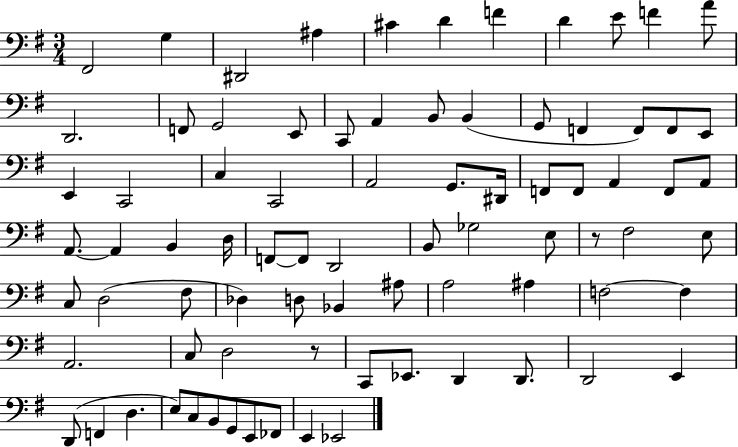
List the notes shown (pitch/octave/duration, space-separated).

F#2/h G3/q D#2/h A#3/q C#4/q D4/q F4/q D4/q E4/e F4/q A4/e D2/h. F2/e G2/h E2/e C2/e A2/q B2/e B2/q G2/e F2/q F2/e F2/e E2/e E2/q C2/h C3/q C2/h A2/h G2/e. D#2/s F2/e F2/e A2/q F2/e A2/e A2/e. A2/q B2/q D3/s F2/e F2/e D2/h B2/e Gb3/h E3/e R/e F#3/h E3/e C3/e D3/h F#3/e Db3/q D3/e Bb2/q A#3/e A3/h A#3/q F3/h F3/q A2/h. C3/e D3/h R/e C2/e Eb2/e. D2/q D2/e. D2/h E2/q D2/e F2/q D3/q. E3/e C3/e B2/e G2/e E2/e Fb2/e E2/q Eb2/h